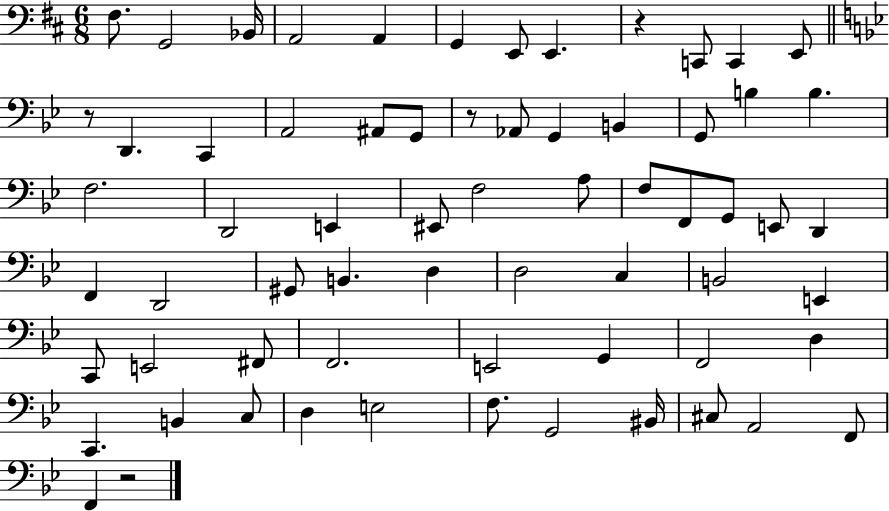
{
  \clef bass
  \numericTimeSignature
  \time 6/8
  \key d \major
  fis8. g,2 bes,16 | a,2 a,4 | g,4 e,8 e,4. | r4 c,8 c,4 e,8 | \break \bar "||" \break \key bes \major r8 d,4. c,4 | a,2 ais,8 g,8 | r8 aes,8 g,4 b,4 | g,8 b4 b4. | \break f2. | d,2 e,4 | eis,8 f2 a8 | f8 f,8 g,8 e,8 d,4 | \break f,4 d,2 | gis,8 b,4. d4 | d2 c4 | b,2 e,4 | \break c,8 e,2 fis,8 | f,2. | e,2 g,4 | f,2 d4 | \break c,4. b,4 c8 | d4 e2 | f8. g,2 bis,16 | cis8 a,2 f,8 | \break f,4 r2 | \bar "|."
}